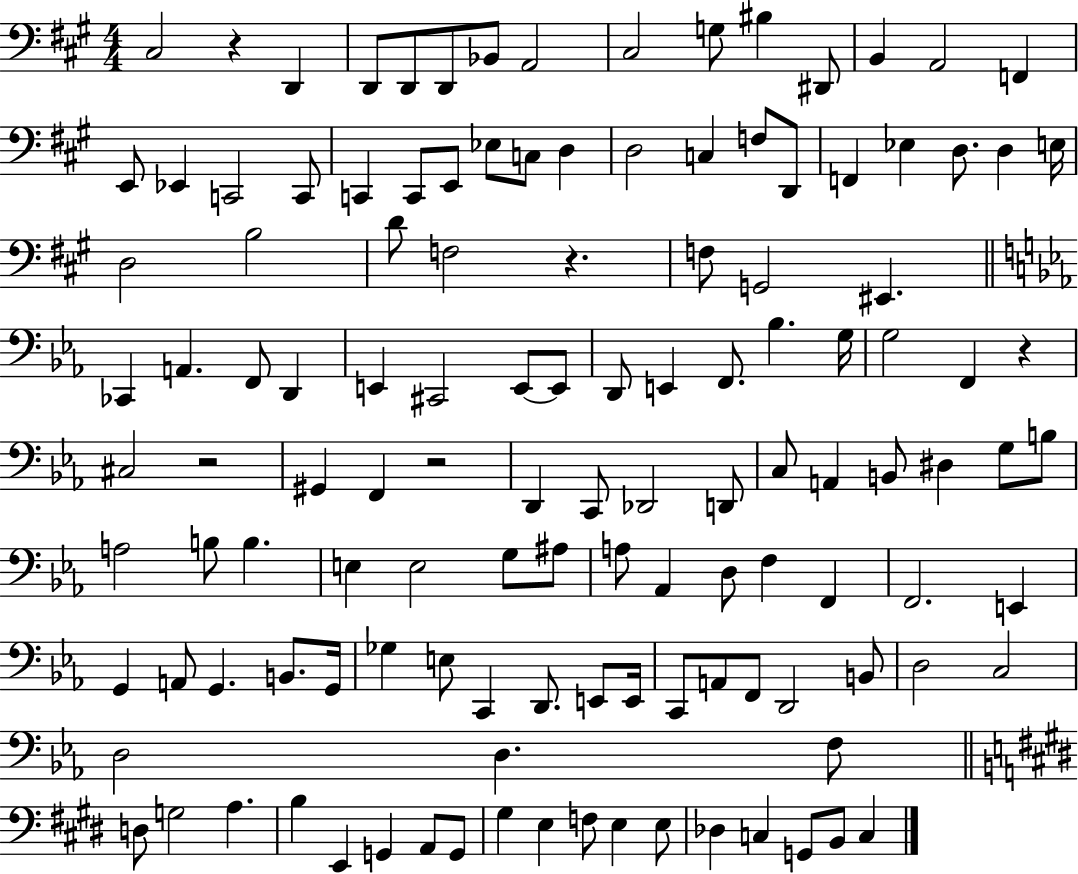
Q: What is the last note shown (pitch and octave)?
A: C3